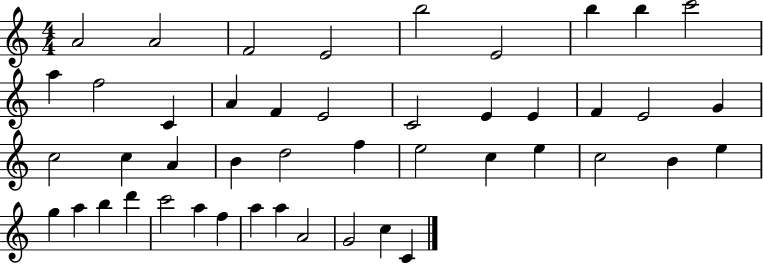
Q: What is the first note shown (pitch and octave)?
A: A4